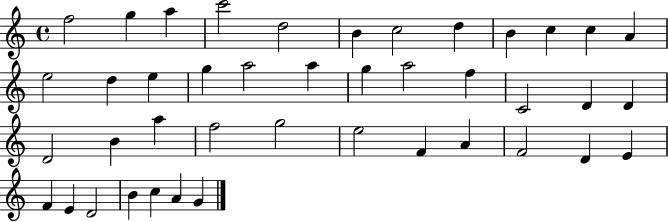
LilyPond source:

{
  \clef treble
  \time 4/4
  \defaultTimeSignature
  \key c \major
  f''2 g''4 a''4 | c'''2 d''2 | b'4 c''2 d''4 | b'4 c''4 c''4 a'4 | \break e''2 d''4 e''4 | g''4 a''2 a''4 | g''4 a''2 f''4 | c'2 d'4 d'4 | \break d'2 b'4 a''4 | f''2 g''2 | e''2 f'4 a'4 | f'2 d'4 e'4 | \break f'4 e'4 d'2 | b'4 c''4 a'4 g'4 | \bar "|."
}